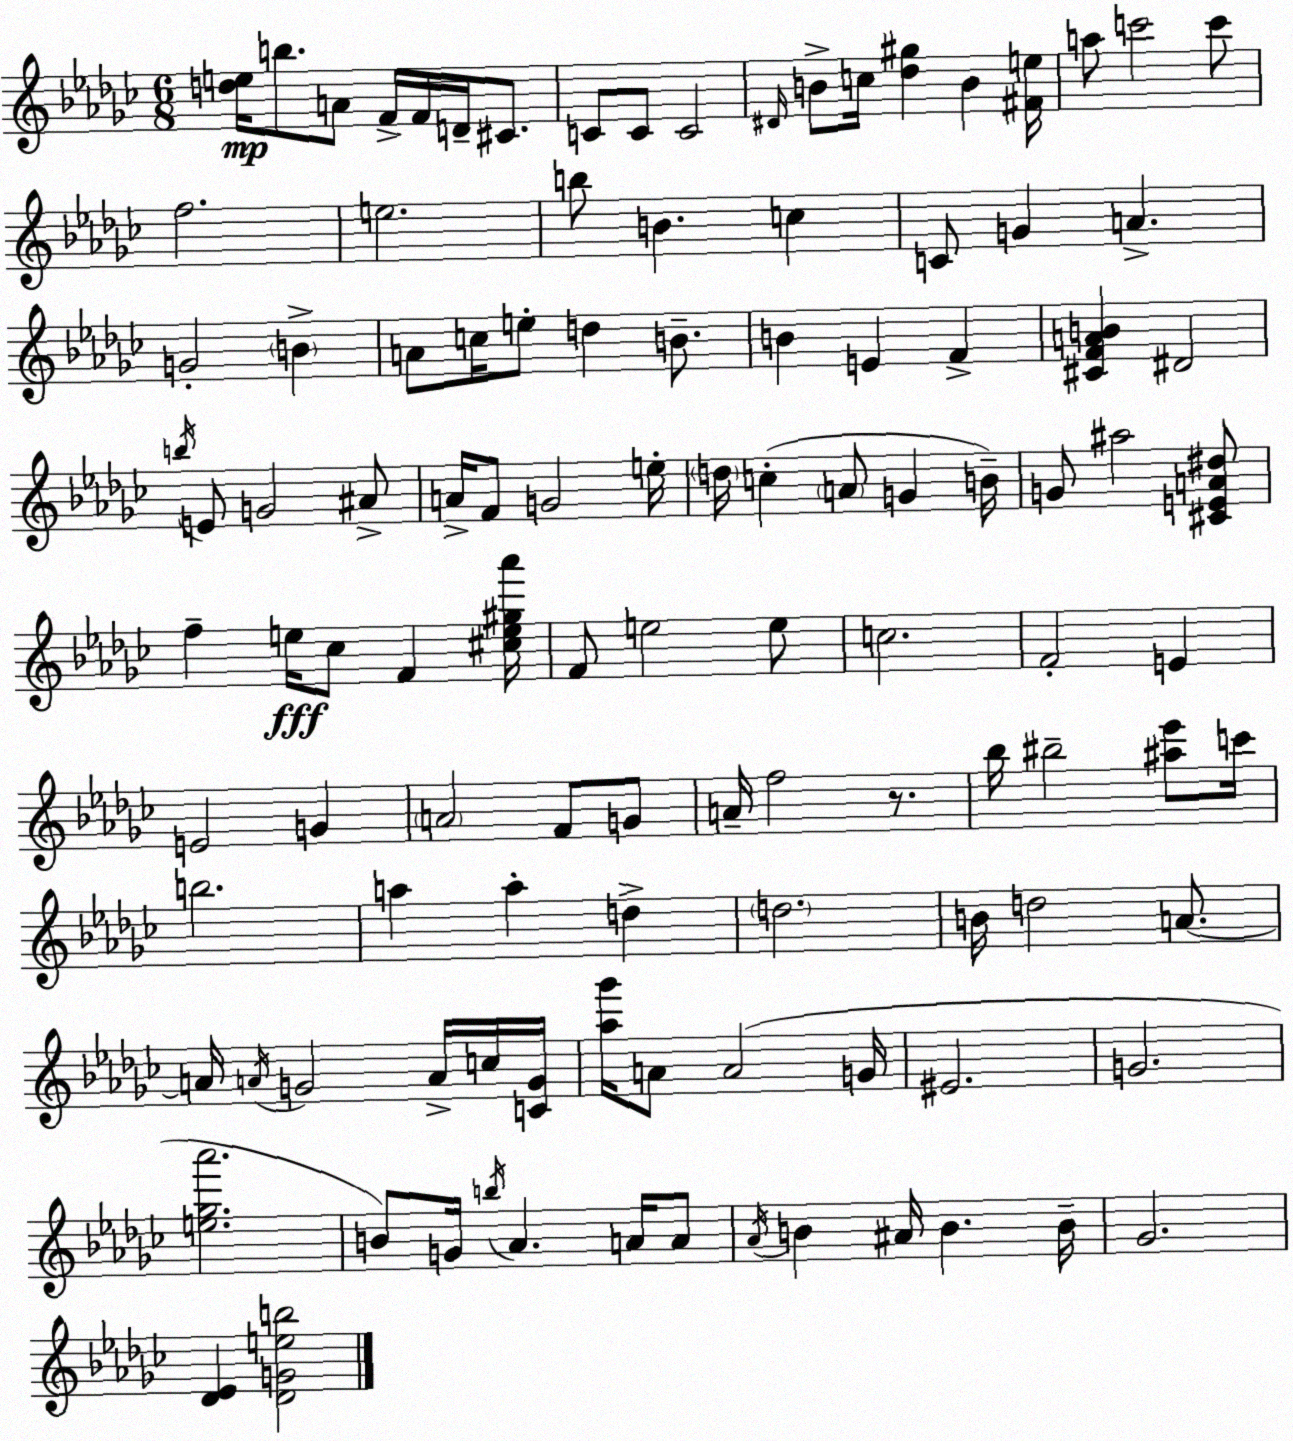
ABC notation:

X:1
T:
M:6/8
L:1/8
K:Ebm
!mp![=d=e]/2 =b3/2 =A !accent!F/2 F/2 !tenuto!=D/2 ^C3/2 | =C =C =C4 | {^D/2} !accent!=B =c/2 [_d^g]2 =B2 [^F=e]/2 | =a =c'4 =c' |
f6 | =e6 | =b =B3 =c2 | =C =G2 !accent!=A3 |
.=G4 !accent!=B2 | =A =c/2 .=e =d2 !tenuto!=B3/2 | =B2 =E2 !accent!F2 | [^CF=A=B]2 ^D4 |
{/=b/2} =E =G4 !accent!^A | !accent!=A/2 F =G4 .=e/2 | =d/2 (.=c2 =A =G2 !tenuto!=B/2) | =G ^a4 [^C=E=A^d] |
!tenuto!f2 !fff!=e/2 c F2 [^c=e^ga']/2 | F =e4 =e | =c6 | .F4 =E2 |
=E4 =G2 | =A4 F =G | !tenuto!=A/2 f4 z3/2 | b/2 !tenuto!^b4 [^ae'] =c'/2 |
=b6 | =a2 .=a2 !accent!=d2 | =d6 | =B/2 =d4 =A3/2- |
=A/2 {/=A/2} =G4 !accent!=A/2 =c/2 [=C=G]/2 | [ag']/2 =A (=A4 =G/2 | ^E6 | =G6 |
[=ega']6 | =B) =G/2 {/=b/2} A3 =A/2 =A | {/A/2} =B2 ^A/2 =B3 !tenuto!=B/2 | G6 |
[DE]2 [D=G=e=b]4 |]